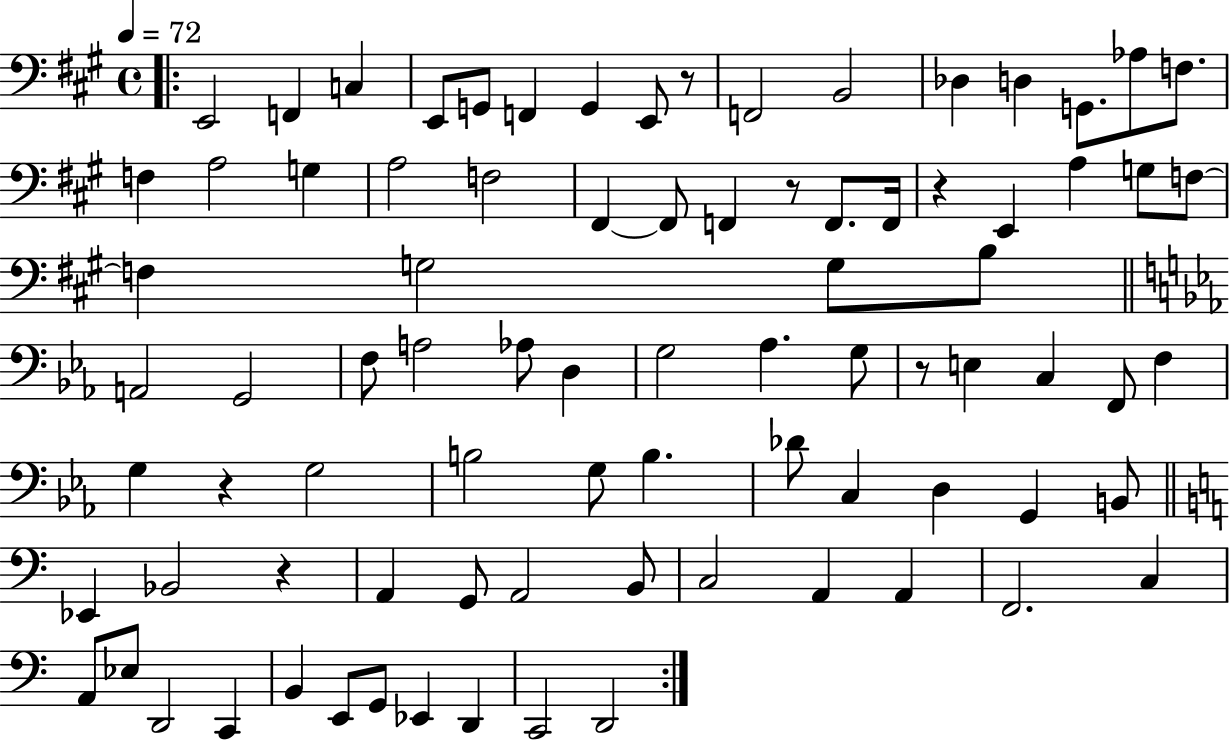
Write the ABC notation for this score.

X:1
T:
M:C
L:1/8
Q:1/4=72
K:A clef=bass
|: E,,4 =F,,2 =C,2 | E,, =G,, =F,,2 =G,,2 E,, z | =F,,4 B,,4 | _D,2 =D,2 =G,,3/2 _A, =F,3/2 |
=F,2 A,4 =G,2 | A,4 =F,4 | F,,2- F,, =F,,2 z =F,,3/2 =F,,/2 | z2 E,,2 A,2 =G, =F,- |
=F,2 =G,4 =G, B, ||
K:Cm clef=bass
=A,,4 G,,4 | F, =A,4 _A, D,2 | G,4 A,3 G, | z =E,2 C,2 F,, F,2 |
G,2 z2 G,4 | =B,4 G, =B,3 | _D C,2 =D,2 G,,2 =B,, ||
K:C clef=bass
_E,,2 _B,,4 z2 | A,,2 G,, A,,4 B,, | C,4 A,,2 A,,2 | F,,6 C,2 |
A,, _E, D,,4 C,,2 | B,,2 E,, G,, _E,,2 D,,2 | C,,4 D,,4 :|